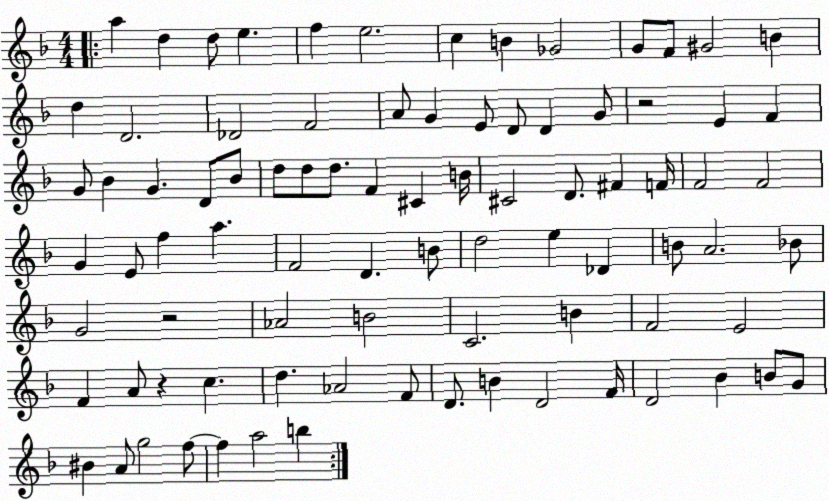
X:1
T:
M:4/4
L:1/8
K:F
|: a2 d2 d e3 | f2 e6 | c2 =B2 _G4 | G F ^G4 =B2 |
d2 D6 | _D4 F4 | A G2 E D D2 G | z4 E2 F2 |
G B2 G3 D B | d d d3/2 F2 ^C2 =B/2 | ^C4 D3/2 ^F2 =F/2 | F4 F4 |
G2 E f2 a3 | F4 D3 =B | d4 e2 _D2 | =B A6 _B |
G4 z4 | _A4 =B4 | C6 =B2 | F4 E4 |
F2 A z2 c3 | d3 _A4 F | D3/2 =B2 D4 F/2 | D4 B2 =B G |
^B2 A g4 f- | f2 a4 =b2 :|